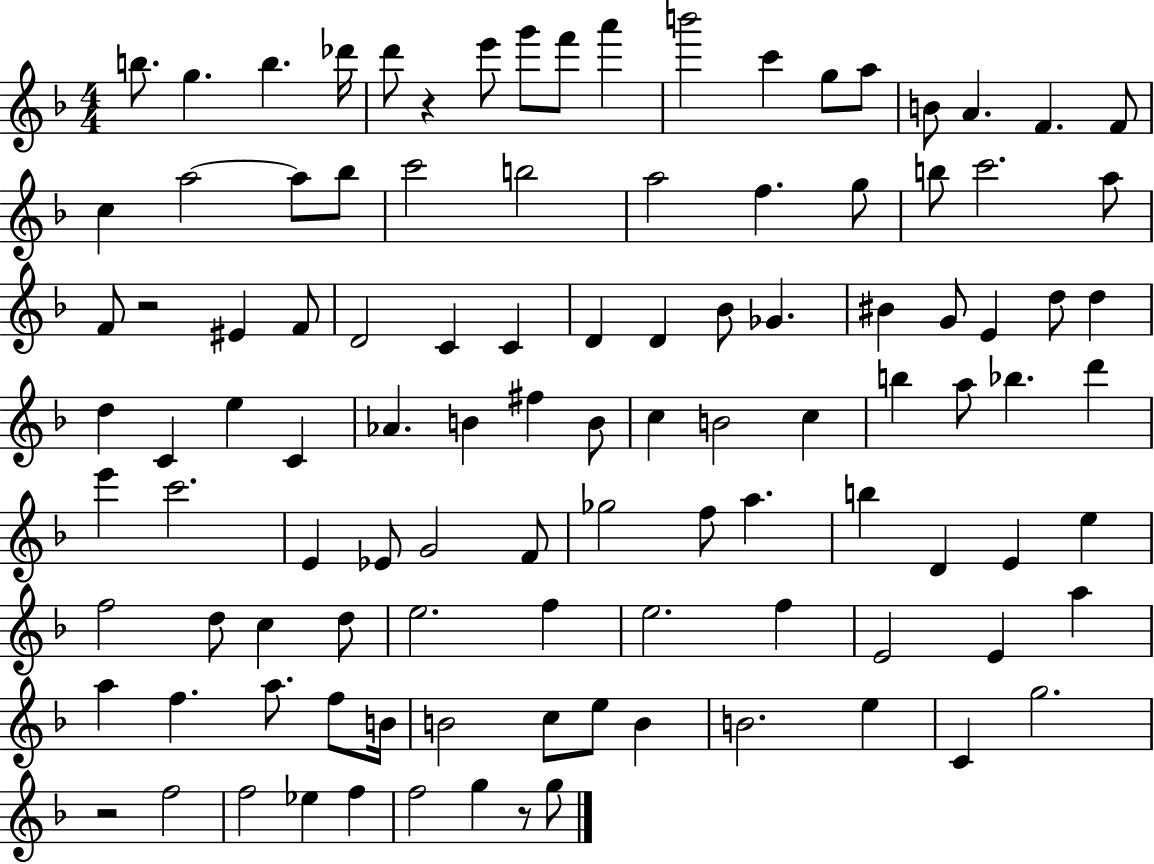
B5/e. G5/q. B5/q. Db6/s D6/e R/q E6/e G6/e F6/e A6/q B6/h C6/q G5/e A5/e B4/e A4/q. F4/q. F4/e C5/q A5/h A5/e Bb5/e C6/h B5/h A5/h F5/q. G5/e B5/e C6/h. A5/e F4/e R/h E#4/q F4/e D4/h C4/q C4/q D4/q D4/q Bb4/e Gb4/q. B#4/q G4/e E4/q D5/e D5/q D5/q C4/q E5/q C4/q Ab4/q. B4/q F#5/q B4/e C5/q B4/h C5/q B5/q A5/e Bb5/q. D6/q E6/q C6/h. E4/q Eb4/e G4/h F4/e Gb5/h F5/e A5/q. B5/q D4/q E4/q E5/q F5/h D5/e C5/q D5/e E5/h. F5/q E5/h. F5/q E4/h E4/q A5/q A5/q F5/q. A5/e. F5/e B4/s B4/h C5/e E5/e B4/q B4/h. E5/q C4/q G5/h. R/h F5/h F5/h Eb5/q F5/q F5/h G5/q R/e G5/e